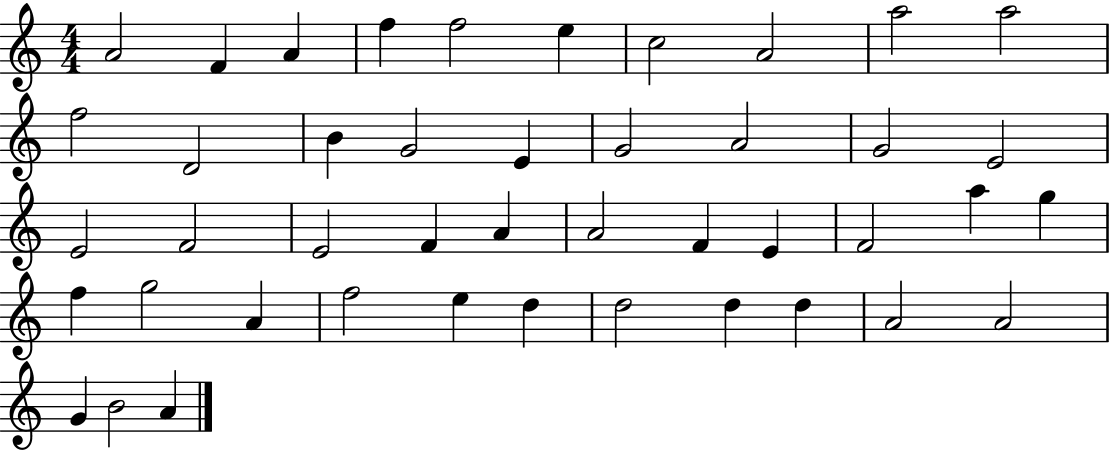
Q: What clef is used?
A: treble